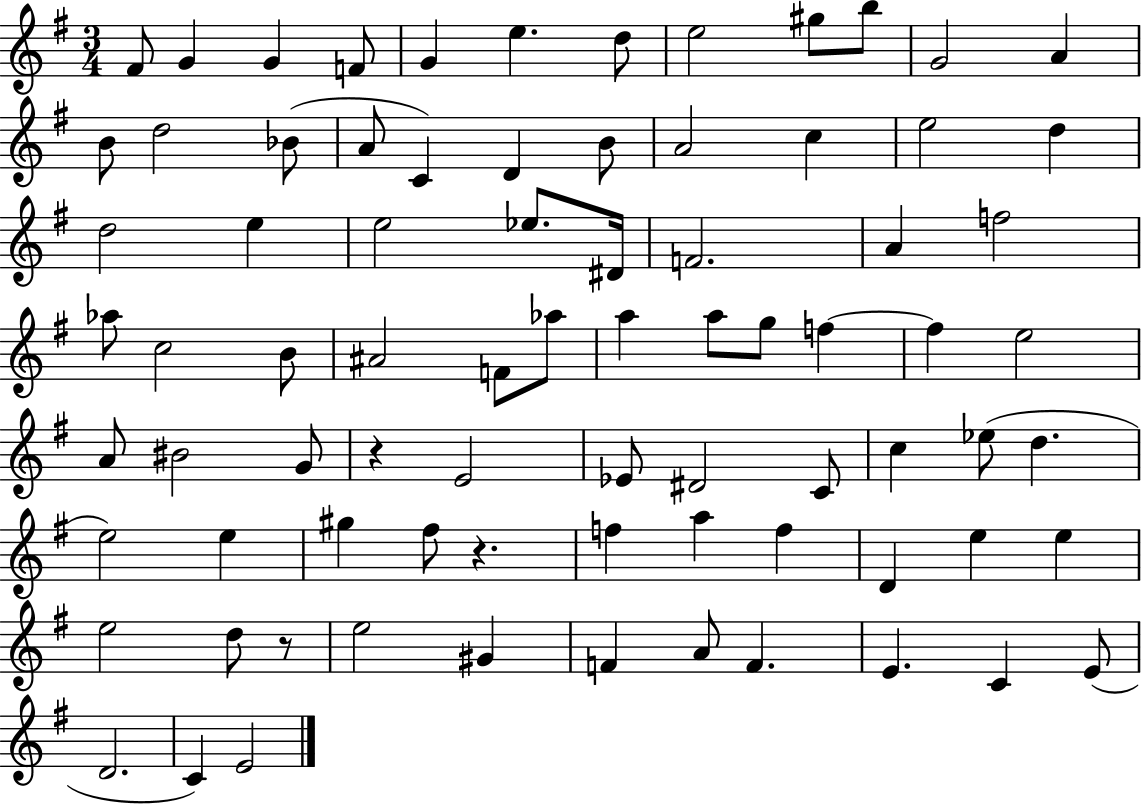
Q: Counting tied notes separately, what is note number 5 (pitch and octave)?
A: G4